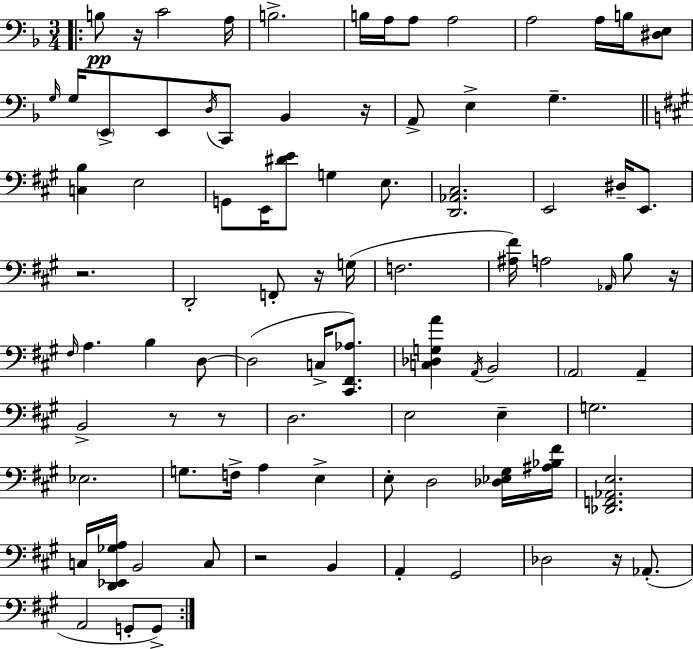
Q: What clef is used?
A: bass